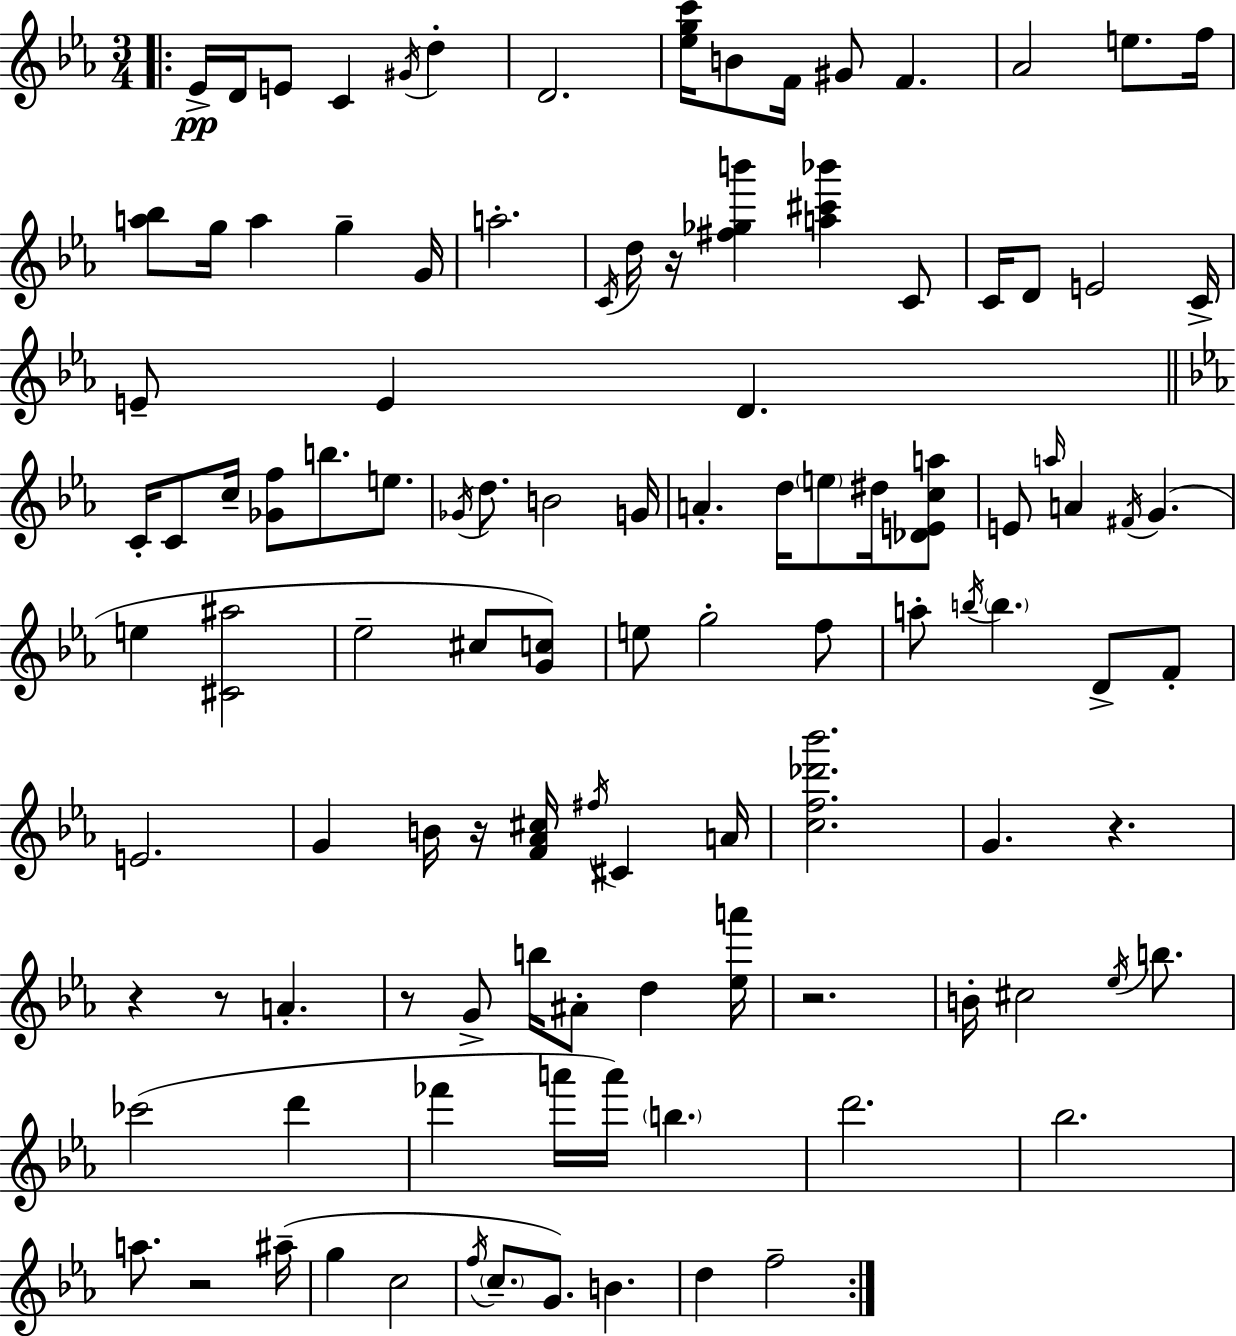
X:1
T:
M:3/4
L:1/8
K:Cm
|: !pp!!accent!E/2 D/2 =E C2 {/^G/2} .d2 | D6 | [egc']/2 =B F/2 ^G F3 | A4 =e3/2 f/2 |
[=ab] g/2 =a2 !tenuto!g2 G/2 | .=a6 | {/C/2} d/2 z/2 [^f_g=b']2 [=a^c'_b']2 =C | C/2 D =E4 !accent!C/2 |
!tenuto!=E =E2 D3 ||
K:Eb
.C/2 C !tenuto!c/2 [_Gf] =b3/2 =e3/2 | {/_G/2} d3/2 =B4 =G/2 | .=A3 d/2 =e ^d/2 [_D=Ec=a] | =E {=a/2} =A2 {/^F/2} (G3 |
=e2 [^C^a]4 | !tenuto!e4 ^c [G=c]) | =e .g4 f | .=a {/=b/2} =b3 !accent!D .F |
=E6 | G2 =B/2 z/2 [FA^c]/2 {/^f/2} ^C2 =A/2 | [cf_d'b']6 | G3 z3 |
z2 z .=A3 | z !accent!G =b/2 .^A d2 [e=a']/2 | z6 | .=B/2 ^c4 {/e/2} =b3/2 |
(_c'4 d'2 | _f'2 =a'/2 =a'/2) =b3 | d'6 | b6 |
=a3/2 z4 (!tenuto!^a/2 | g2 c4 | {/f/2} !tenuto!c3/2 G3/2) =B3 | d2 !tenuto!f4 :|